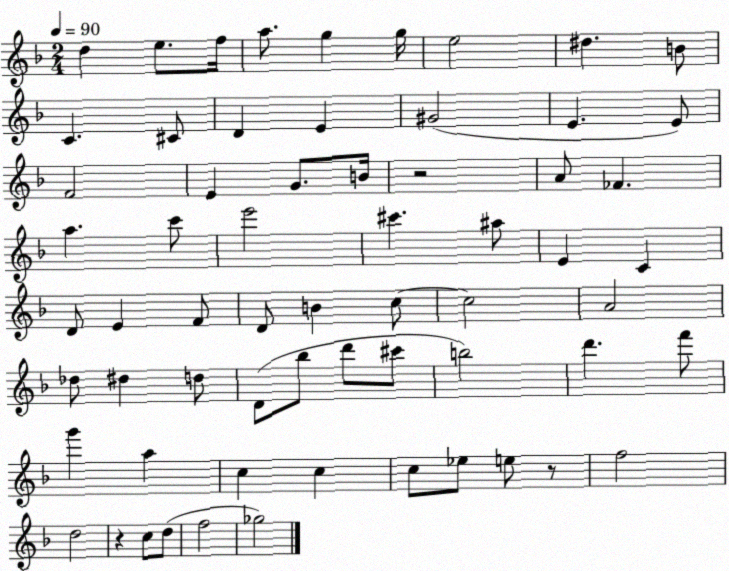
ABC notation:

X:1
T:
M:2/4
L:1/8
Q:1/4=90
K:F
d2 e3/2 f/2 | a3/2 g2 g/2 | e4 | ^d3 =B |
C3 ^C | D2 E2 | (^G4 | E3 E) |
F4 | E2 G3/2 =B/2 | z4 | A _F3 |
a3 c' | e'4 | ^c'3 ^a | E2 C2 |
D E2 F | D =B2 c- | c4 | A4 |
_d ^d2 =d | (D b d' ^c' | =b4) | d'3 f' |
g'2 a2 | c2 c2 | c _e =e z | f4 |
d4 | z2 c (d | f4 | _g4) |]